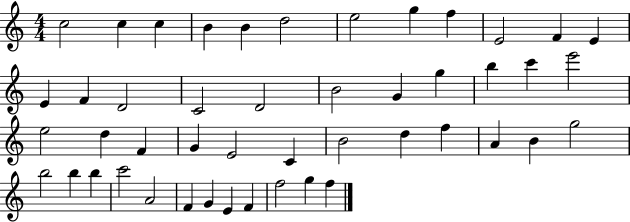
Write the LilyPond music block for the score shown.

{
  \clef treble
  \numericTimeSignature
  \time 4/4
  \key c \major
  c''2 c''4 c''4 | b'4 b'4 d''2 | e''2 g''4 f''4 | e'2 f'4 e'4 | \break e'4 f'4 d'2 | c'2 d'2 | b'2 g'4 g''4 | b''4 c'''4 e'''2 | \break e''2 d''4 f'4 | g'4 e'2 c'4 | b'2 d''4 f''4 | a'4 b'4 g''2 | \break b''2 b''4 b''4 | c'''2 a'2 | f'4 g'4 e'4 f'4 | f''2 g''4 f''4 | \break \bar "|."
}